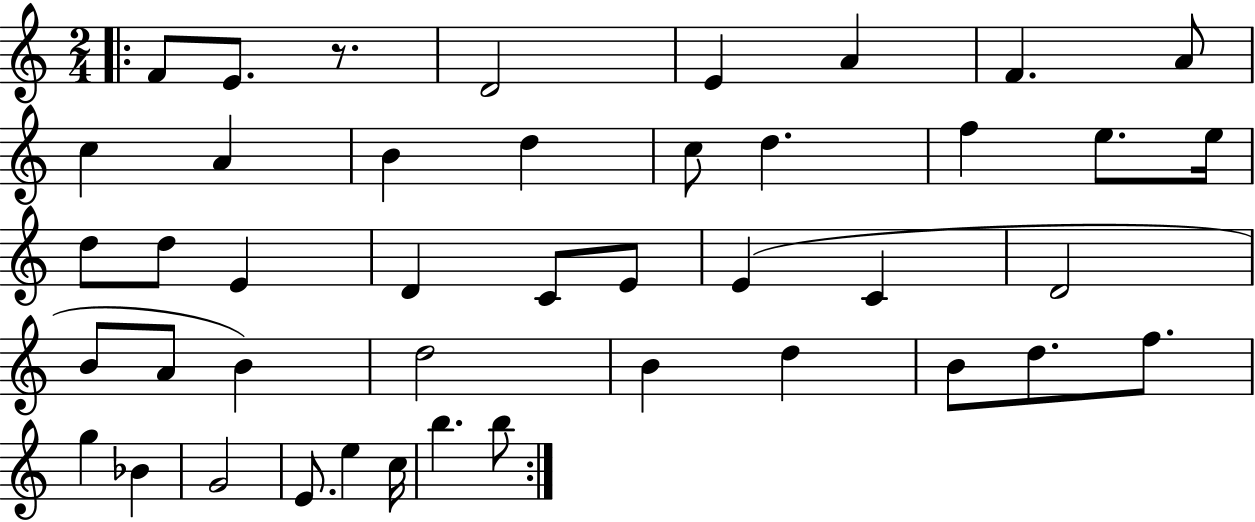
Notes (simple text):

F4/e E4/e. R/e. D4/h E4/q A4/q F4/q. A4/e C5/q A4/q B4/q D5/q C5/e D5/q. F5/q E5/e. E5/s D5/e D5/e E4/q D4/q C4/e E4/e E4/q C4/q D4/h B4/e A4/e B4/q D5/h B4/q D5/q B4/e D5/e. F5/e. G5/q Bb4/q G4/h E4/e. E5/q C5/s B5/q. B5/e